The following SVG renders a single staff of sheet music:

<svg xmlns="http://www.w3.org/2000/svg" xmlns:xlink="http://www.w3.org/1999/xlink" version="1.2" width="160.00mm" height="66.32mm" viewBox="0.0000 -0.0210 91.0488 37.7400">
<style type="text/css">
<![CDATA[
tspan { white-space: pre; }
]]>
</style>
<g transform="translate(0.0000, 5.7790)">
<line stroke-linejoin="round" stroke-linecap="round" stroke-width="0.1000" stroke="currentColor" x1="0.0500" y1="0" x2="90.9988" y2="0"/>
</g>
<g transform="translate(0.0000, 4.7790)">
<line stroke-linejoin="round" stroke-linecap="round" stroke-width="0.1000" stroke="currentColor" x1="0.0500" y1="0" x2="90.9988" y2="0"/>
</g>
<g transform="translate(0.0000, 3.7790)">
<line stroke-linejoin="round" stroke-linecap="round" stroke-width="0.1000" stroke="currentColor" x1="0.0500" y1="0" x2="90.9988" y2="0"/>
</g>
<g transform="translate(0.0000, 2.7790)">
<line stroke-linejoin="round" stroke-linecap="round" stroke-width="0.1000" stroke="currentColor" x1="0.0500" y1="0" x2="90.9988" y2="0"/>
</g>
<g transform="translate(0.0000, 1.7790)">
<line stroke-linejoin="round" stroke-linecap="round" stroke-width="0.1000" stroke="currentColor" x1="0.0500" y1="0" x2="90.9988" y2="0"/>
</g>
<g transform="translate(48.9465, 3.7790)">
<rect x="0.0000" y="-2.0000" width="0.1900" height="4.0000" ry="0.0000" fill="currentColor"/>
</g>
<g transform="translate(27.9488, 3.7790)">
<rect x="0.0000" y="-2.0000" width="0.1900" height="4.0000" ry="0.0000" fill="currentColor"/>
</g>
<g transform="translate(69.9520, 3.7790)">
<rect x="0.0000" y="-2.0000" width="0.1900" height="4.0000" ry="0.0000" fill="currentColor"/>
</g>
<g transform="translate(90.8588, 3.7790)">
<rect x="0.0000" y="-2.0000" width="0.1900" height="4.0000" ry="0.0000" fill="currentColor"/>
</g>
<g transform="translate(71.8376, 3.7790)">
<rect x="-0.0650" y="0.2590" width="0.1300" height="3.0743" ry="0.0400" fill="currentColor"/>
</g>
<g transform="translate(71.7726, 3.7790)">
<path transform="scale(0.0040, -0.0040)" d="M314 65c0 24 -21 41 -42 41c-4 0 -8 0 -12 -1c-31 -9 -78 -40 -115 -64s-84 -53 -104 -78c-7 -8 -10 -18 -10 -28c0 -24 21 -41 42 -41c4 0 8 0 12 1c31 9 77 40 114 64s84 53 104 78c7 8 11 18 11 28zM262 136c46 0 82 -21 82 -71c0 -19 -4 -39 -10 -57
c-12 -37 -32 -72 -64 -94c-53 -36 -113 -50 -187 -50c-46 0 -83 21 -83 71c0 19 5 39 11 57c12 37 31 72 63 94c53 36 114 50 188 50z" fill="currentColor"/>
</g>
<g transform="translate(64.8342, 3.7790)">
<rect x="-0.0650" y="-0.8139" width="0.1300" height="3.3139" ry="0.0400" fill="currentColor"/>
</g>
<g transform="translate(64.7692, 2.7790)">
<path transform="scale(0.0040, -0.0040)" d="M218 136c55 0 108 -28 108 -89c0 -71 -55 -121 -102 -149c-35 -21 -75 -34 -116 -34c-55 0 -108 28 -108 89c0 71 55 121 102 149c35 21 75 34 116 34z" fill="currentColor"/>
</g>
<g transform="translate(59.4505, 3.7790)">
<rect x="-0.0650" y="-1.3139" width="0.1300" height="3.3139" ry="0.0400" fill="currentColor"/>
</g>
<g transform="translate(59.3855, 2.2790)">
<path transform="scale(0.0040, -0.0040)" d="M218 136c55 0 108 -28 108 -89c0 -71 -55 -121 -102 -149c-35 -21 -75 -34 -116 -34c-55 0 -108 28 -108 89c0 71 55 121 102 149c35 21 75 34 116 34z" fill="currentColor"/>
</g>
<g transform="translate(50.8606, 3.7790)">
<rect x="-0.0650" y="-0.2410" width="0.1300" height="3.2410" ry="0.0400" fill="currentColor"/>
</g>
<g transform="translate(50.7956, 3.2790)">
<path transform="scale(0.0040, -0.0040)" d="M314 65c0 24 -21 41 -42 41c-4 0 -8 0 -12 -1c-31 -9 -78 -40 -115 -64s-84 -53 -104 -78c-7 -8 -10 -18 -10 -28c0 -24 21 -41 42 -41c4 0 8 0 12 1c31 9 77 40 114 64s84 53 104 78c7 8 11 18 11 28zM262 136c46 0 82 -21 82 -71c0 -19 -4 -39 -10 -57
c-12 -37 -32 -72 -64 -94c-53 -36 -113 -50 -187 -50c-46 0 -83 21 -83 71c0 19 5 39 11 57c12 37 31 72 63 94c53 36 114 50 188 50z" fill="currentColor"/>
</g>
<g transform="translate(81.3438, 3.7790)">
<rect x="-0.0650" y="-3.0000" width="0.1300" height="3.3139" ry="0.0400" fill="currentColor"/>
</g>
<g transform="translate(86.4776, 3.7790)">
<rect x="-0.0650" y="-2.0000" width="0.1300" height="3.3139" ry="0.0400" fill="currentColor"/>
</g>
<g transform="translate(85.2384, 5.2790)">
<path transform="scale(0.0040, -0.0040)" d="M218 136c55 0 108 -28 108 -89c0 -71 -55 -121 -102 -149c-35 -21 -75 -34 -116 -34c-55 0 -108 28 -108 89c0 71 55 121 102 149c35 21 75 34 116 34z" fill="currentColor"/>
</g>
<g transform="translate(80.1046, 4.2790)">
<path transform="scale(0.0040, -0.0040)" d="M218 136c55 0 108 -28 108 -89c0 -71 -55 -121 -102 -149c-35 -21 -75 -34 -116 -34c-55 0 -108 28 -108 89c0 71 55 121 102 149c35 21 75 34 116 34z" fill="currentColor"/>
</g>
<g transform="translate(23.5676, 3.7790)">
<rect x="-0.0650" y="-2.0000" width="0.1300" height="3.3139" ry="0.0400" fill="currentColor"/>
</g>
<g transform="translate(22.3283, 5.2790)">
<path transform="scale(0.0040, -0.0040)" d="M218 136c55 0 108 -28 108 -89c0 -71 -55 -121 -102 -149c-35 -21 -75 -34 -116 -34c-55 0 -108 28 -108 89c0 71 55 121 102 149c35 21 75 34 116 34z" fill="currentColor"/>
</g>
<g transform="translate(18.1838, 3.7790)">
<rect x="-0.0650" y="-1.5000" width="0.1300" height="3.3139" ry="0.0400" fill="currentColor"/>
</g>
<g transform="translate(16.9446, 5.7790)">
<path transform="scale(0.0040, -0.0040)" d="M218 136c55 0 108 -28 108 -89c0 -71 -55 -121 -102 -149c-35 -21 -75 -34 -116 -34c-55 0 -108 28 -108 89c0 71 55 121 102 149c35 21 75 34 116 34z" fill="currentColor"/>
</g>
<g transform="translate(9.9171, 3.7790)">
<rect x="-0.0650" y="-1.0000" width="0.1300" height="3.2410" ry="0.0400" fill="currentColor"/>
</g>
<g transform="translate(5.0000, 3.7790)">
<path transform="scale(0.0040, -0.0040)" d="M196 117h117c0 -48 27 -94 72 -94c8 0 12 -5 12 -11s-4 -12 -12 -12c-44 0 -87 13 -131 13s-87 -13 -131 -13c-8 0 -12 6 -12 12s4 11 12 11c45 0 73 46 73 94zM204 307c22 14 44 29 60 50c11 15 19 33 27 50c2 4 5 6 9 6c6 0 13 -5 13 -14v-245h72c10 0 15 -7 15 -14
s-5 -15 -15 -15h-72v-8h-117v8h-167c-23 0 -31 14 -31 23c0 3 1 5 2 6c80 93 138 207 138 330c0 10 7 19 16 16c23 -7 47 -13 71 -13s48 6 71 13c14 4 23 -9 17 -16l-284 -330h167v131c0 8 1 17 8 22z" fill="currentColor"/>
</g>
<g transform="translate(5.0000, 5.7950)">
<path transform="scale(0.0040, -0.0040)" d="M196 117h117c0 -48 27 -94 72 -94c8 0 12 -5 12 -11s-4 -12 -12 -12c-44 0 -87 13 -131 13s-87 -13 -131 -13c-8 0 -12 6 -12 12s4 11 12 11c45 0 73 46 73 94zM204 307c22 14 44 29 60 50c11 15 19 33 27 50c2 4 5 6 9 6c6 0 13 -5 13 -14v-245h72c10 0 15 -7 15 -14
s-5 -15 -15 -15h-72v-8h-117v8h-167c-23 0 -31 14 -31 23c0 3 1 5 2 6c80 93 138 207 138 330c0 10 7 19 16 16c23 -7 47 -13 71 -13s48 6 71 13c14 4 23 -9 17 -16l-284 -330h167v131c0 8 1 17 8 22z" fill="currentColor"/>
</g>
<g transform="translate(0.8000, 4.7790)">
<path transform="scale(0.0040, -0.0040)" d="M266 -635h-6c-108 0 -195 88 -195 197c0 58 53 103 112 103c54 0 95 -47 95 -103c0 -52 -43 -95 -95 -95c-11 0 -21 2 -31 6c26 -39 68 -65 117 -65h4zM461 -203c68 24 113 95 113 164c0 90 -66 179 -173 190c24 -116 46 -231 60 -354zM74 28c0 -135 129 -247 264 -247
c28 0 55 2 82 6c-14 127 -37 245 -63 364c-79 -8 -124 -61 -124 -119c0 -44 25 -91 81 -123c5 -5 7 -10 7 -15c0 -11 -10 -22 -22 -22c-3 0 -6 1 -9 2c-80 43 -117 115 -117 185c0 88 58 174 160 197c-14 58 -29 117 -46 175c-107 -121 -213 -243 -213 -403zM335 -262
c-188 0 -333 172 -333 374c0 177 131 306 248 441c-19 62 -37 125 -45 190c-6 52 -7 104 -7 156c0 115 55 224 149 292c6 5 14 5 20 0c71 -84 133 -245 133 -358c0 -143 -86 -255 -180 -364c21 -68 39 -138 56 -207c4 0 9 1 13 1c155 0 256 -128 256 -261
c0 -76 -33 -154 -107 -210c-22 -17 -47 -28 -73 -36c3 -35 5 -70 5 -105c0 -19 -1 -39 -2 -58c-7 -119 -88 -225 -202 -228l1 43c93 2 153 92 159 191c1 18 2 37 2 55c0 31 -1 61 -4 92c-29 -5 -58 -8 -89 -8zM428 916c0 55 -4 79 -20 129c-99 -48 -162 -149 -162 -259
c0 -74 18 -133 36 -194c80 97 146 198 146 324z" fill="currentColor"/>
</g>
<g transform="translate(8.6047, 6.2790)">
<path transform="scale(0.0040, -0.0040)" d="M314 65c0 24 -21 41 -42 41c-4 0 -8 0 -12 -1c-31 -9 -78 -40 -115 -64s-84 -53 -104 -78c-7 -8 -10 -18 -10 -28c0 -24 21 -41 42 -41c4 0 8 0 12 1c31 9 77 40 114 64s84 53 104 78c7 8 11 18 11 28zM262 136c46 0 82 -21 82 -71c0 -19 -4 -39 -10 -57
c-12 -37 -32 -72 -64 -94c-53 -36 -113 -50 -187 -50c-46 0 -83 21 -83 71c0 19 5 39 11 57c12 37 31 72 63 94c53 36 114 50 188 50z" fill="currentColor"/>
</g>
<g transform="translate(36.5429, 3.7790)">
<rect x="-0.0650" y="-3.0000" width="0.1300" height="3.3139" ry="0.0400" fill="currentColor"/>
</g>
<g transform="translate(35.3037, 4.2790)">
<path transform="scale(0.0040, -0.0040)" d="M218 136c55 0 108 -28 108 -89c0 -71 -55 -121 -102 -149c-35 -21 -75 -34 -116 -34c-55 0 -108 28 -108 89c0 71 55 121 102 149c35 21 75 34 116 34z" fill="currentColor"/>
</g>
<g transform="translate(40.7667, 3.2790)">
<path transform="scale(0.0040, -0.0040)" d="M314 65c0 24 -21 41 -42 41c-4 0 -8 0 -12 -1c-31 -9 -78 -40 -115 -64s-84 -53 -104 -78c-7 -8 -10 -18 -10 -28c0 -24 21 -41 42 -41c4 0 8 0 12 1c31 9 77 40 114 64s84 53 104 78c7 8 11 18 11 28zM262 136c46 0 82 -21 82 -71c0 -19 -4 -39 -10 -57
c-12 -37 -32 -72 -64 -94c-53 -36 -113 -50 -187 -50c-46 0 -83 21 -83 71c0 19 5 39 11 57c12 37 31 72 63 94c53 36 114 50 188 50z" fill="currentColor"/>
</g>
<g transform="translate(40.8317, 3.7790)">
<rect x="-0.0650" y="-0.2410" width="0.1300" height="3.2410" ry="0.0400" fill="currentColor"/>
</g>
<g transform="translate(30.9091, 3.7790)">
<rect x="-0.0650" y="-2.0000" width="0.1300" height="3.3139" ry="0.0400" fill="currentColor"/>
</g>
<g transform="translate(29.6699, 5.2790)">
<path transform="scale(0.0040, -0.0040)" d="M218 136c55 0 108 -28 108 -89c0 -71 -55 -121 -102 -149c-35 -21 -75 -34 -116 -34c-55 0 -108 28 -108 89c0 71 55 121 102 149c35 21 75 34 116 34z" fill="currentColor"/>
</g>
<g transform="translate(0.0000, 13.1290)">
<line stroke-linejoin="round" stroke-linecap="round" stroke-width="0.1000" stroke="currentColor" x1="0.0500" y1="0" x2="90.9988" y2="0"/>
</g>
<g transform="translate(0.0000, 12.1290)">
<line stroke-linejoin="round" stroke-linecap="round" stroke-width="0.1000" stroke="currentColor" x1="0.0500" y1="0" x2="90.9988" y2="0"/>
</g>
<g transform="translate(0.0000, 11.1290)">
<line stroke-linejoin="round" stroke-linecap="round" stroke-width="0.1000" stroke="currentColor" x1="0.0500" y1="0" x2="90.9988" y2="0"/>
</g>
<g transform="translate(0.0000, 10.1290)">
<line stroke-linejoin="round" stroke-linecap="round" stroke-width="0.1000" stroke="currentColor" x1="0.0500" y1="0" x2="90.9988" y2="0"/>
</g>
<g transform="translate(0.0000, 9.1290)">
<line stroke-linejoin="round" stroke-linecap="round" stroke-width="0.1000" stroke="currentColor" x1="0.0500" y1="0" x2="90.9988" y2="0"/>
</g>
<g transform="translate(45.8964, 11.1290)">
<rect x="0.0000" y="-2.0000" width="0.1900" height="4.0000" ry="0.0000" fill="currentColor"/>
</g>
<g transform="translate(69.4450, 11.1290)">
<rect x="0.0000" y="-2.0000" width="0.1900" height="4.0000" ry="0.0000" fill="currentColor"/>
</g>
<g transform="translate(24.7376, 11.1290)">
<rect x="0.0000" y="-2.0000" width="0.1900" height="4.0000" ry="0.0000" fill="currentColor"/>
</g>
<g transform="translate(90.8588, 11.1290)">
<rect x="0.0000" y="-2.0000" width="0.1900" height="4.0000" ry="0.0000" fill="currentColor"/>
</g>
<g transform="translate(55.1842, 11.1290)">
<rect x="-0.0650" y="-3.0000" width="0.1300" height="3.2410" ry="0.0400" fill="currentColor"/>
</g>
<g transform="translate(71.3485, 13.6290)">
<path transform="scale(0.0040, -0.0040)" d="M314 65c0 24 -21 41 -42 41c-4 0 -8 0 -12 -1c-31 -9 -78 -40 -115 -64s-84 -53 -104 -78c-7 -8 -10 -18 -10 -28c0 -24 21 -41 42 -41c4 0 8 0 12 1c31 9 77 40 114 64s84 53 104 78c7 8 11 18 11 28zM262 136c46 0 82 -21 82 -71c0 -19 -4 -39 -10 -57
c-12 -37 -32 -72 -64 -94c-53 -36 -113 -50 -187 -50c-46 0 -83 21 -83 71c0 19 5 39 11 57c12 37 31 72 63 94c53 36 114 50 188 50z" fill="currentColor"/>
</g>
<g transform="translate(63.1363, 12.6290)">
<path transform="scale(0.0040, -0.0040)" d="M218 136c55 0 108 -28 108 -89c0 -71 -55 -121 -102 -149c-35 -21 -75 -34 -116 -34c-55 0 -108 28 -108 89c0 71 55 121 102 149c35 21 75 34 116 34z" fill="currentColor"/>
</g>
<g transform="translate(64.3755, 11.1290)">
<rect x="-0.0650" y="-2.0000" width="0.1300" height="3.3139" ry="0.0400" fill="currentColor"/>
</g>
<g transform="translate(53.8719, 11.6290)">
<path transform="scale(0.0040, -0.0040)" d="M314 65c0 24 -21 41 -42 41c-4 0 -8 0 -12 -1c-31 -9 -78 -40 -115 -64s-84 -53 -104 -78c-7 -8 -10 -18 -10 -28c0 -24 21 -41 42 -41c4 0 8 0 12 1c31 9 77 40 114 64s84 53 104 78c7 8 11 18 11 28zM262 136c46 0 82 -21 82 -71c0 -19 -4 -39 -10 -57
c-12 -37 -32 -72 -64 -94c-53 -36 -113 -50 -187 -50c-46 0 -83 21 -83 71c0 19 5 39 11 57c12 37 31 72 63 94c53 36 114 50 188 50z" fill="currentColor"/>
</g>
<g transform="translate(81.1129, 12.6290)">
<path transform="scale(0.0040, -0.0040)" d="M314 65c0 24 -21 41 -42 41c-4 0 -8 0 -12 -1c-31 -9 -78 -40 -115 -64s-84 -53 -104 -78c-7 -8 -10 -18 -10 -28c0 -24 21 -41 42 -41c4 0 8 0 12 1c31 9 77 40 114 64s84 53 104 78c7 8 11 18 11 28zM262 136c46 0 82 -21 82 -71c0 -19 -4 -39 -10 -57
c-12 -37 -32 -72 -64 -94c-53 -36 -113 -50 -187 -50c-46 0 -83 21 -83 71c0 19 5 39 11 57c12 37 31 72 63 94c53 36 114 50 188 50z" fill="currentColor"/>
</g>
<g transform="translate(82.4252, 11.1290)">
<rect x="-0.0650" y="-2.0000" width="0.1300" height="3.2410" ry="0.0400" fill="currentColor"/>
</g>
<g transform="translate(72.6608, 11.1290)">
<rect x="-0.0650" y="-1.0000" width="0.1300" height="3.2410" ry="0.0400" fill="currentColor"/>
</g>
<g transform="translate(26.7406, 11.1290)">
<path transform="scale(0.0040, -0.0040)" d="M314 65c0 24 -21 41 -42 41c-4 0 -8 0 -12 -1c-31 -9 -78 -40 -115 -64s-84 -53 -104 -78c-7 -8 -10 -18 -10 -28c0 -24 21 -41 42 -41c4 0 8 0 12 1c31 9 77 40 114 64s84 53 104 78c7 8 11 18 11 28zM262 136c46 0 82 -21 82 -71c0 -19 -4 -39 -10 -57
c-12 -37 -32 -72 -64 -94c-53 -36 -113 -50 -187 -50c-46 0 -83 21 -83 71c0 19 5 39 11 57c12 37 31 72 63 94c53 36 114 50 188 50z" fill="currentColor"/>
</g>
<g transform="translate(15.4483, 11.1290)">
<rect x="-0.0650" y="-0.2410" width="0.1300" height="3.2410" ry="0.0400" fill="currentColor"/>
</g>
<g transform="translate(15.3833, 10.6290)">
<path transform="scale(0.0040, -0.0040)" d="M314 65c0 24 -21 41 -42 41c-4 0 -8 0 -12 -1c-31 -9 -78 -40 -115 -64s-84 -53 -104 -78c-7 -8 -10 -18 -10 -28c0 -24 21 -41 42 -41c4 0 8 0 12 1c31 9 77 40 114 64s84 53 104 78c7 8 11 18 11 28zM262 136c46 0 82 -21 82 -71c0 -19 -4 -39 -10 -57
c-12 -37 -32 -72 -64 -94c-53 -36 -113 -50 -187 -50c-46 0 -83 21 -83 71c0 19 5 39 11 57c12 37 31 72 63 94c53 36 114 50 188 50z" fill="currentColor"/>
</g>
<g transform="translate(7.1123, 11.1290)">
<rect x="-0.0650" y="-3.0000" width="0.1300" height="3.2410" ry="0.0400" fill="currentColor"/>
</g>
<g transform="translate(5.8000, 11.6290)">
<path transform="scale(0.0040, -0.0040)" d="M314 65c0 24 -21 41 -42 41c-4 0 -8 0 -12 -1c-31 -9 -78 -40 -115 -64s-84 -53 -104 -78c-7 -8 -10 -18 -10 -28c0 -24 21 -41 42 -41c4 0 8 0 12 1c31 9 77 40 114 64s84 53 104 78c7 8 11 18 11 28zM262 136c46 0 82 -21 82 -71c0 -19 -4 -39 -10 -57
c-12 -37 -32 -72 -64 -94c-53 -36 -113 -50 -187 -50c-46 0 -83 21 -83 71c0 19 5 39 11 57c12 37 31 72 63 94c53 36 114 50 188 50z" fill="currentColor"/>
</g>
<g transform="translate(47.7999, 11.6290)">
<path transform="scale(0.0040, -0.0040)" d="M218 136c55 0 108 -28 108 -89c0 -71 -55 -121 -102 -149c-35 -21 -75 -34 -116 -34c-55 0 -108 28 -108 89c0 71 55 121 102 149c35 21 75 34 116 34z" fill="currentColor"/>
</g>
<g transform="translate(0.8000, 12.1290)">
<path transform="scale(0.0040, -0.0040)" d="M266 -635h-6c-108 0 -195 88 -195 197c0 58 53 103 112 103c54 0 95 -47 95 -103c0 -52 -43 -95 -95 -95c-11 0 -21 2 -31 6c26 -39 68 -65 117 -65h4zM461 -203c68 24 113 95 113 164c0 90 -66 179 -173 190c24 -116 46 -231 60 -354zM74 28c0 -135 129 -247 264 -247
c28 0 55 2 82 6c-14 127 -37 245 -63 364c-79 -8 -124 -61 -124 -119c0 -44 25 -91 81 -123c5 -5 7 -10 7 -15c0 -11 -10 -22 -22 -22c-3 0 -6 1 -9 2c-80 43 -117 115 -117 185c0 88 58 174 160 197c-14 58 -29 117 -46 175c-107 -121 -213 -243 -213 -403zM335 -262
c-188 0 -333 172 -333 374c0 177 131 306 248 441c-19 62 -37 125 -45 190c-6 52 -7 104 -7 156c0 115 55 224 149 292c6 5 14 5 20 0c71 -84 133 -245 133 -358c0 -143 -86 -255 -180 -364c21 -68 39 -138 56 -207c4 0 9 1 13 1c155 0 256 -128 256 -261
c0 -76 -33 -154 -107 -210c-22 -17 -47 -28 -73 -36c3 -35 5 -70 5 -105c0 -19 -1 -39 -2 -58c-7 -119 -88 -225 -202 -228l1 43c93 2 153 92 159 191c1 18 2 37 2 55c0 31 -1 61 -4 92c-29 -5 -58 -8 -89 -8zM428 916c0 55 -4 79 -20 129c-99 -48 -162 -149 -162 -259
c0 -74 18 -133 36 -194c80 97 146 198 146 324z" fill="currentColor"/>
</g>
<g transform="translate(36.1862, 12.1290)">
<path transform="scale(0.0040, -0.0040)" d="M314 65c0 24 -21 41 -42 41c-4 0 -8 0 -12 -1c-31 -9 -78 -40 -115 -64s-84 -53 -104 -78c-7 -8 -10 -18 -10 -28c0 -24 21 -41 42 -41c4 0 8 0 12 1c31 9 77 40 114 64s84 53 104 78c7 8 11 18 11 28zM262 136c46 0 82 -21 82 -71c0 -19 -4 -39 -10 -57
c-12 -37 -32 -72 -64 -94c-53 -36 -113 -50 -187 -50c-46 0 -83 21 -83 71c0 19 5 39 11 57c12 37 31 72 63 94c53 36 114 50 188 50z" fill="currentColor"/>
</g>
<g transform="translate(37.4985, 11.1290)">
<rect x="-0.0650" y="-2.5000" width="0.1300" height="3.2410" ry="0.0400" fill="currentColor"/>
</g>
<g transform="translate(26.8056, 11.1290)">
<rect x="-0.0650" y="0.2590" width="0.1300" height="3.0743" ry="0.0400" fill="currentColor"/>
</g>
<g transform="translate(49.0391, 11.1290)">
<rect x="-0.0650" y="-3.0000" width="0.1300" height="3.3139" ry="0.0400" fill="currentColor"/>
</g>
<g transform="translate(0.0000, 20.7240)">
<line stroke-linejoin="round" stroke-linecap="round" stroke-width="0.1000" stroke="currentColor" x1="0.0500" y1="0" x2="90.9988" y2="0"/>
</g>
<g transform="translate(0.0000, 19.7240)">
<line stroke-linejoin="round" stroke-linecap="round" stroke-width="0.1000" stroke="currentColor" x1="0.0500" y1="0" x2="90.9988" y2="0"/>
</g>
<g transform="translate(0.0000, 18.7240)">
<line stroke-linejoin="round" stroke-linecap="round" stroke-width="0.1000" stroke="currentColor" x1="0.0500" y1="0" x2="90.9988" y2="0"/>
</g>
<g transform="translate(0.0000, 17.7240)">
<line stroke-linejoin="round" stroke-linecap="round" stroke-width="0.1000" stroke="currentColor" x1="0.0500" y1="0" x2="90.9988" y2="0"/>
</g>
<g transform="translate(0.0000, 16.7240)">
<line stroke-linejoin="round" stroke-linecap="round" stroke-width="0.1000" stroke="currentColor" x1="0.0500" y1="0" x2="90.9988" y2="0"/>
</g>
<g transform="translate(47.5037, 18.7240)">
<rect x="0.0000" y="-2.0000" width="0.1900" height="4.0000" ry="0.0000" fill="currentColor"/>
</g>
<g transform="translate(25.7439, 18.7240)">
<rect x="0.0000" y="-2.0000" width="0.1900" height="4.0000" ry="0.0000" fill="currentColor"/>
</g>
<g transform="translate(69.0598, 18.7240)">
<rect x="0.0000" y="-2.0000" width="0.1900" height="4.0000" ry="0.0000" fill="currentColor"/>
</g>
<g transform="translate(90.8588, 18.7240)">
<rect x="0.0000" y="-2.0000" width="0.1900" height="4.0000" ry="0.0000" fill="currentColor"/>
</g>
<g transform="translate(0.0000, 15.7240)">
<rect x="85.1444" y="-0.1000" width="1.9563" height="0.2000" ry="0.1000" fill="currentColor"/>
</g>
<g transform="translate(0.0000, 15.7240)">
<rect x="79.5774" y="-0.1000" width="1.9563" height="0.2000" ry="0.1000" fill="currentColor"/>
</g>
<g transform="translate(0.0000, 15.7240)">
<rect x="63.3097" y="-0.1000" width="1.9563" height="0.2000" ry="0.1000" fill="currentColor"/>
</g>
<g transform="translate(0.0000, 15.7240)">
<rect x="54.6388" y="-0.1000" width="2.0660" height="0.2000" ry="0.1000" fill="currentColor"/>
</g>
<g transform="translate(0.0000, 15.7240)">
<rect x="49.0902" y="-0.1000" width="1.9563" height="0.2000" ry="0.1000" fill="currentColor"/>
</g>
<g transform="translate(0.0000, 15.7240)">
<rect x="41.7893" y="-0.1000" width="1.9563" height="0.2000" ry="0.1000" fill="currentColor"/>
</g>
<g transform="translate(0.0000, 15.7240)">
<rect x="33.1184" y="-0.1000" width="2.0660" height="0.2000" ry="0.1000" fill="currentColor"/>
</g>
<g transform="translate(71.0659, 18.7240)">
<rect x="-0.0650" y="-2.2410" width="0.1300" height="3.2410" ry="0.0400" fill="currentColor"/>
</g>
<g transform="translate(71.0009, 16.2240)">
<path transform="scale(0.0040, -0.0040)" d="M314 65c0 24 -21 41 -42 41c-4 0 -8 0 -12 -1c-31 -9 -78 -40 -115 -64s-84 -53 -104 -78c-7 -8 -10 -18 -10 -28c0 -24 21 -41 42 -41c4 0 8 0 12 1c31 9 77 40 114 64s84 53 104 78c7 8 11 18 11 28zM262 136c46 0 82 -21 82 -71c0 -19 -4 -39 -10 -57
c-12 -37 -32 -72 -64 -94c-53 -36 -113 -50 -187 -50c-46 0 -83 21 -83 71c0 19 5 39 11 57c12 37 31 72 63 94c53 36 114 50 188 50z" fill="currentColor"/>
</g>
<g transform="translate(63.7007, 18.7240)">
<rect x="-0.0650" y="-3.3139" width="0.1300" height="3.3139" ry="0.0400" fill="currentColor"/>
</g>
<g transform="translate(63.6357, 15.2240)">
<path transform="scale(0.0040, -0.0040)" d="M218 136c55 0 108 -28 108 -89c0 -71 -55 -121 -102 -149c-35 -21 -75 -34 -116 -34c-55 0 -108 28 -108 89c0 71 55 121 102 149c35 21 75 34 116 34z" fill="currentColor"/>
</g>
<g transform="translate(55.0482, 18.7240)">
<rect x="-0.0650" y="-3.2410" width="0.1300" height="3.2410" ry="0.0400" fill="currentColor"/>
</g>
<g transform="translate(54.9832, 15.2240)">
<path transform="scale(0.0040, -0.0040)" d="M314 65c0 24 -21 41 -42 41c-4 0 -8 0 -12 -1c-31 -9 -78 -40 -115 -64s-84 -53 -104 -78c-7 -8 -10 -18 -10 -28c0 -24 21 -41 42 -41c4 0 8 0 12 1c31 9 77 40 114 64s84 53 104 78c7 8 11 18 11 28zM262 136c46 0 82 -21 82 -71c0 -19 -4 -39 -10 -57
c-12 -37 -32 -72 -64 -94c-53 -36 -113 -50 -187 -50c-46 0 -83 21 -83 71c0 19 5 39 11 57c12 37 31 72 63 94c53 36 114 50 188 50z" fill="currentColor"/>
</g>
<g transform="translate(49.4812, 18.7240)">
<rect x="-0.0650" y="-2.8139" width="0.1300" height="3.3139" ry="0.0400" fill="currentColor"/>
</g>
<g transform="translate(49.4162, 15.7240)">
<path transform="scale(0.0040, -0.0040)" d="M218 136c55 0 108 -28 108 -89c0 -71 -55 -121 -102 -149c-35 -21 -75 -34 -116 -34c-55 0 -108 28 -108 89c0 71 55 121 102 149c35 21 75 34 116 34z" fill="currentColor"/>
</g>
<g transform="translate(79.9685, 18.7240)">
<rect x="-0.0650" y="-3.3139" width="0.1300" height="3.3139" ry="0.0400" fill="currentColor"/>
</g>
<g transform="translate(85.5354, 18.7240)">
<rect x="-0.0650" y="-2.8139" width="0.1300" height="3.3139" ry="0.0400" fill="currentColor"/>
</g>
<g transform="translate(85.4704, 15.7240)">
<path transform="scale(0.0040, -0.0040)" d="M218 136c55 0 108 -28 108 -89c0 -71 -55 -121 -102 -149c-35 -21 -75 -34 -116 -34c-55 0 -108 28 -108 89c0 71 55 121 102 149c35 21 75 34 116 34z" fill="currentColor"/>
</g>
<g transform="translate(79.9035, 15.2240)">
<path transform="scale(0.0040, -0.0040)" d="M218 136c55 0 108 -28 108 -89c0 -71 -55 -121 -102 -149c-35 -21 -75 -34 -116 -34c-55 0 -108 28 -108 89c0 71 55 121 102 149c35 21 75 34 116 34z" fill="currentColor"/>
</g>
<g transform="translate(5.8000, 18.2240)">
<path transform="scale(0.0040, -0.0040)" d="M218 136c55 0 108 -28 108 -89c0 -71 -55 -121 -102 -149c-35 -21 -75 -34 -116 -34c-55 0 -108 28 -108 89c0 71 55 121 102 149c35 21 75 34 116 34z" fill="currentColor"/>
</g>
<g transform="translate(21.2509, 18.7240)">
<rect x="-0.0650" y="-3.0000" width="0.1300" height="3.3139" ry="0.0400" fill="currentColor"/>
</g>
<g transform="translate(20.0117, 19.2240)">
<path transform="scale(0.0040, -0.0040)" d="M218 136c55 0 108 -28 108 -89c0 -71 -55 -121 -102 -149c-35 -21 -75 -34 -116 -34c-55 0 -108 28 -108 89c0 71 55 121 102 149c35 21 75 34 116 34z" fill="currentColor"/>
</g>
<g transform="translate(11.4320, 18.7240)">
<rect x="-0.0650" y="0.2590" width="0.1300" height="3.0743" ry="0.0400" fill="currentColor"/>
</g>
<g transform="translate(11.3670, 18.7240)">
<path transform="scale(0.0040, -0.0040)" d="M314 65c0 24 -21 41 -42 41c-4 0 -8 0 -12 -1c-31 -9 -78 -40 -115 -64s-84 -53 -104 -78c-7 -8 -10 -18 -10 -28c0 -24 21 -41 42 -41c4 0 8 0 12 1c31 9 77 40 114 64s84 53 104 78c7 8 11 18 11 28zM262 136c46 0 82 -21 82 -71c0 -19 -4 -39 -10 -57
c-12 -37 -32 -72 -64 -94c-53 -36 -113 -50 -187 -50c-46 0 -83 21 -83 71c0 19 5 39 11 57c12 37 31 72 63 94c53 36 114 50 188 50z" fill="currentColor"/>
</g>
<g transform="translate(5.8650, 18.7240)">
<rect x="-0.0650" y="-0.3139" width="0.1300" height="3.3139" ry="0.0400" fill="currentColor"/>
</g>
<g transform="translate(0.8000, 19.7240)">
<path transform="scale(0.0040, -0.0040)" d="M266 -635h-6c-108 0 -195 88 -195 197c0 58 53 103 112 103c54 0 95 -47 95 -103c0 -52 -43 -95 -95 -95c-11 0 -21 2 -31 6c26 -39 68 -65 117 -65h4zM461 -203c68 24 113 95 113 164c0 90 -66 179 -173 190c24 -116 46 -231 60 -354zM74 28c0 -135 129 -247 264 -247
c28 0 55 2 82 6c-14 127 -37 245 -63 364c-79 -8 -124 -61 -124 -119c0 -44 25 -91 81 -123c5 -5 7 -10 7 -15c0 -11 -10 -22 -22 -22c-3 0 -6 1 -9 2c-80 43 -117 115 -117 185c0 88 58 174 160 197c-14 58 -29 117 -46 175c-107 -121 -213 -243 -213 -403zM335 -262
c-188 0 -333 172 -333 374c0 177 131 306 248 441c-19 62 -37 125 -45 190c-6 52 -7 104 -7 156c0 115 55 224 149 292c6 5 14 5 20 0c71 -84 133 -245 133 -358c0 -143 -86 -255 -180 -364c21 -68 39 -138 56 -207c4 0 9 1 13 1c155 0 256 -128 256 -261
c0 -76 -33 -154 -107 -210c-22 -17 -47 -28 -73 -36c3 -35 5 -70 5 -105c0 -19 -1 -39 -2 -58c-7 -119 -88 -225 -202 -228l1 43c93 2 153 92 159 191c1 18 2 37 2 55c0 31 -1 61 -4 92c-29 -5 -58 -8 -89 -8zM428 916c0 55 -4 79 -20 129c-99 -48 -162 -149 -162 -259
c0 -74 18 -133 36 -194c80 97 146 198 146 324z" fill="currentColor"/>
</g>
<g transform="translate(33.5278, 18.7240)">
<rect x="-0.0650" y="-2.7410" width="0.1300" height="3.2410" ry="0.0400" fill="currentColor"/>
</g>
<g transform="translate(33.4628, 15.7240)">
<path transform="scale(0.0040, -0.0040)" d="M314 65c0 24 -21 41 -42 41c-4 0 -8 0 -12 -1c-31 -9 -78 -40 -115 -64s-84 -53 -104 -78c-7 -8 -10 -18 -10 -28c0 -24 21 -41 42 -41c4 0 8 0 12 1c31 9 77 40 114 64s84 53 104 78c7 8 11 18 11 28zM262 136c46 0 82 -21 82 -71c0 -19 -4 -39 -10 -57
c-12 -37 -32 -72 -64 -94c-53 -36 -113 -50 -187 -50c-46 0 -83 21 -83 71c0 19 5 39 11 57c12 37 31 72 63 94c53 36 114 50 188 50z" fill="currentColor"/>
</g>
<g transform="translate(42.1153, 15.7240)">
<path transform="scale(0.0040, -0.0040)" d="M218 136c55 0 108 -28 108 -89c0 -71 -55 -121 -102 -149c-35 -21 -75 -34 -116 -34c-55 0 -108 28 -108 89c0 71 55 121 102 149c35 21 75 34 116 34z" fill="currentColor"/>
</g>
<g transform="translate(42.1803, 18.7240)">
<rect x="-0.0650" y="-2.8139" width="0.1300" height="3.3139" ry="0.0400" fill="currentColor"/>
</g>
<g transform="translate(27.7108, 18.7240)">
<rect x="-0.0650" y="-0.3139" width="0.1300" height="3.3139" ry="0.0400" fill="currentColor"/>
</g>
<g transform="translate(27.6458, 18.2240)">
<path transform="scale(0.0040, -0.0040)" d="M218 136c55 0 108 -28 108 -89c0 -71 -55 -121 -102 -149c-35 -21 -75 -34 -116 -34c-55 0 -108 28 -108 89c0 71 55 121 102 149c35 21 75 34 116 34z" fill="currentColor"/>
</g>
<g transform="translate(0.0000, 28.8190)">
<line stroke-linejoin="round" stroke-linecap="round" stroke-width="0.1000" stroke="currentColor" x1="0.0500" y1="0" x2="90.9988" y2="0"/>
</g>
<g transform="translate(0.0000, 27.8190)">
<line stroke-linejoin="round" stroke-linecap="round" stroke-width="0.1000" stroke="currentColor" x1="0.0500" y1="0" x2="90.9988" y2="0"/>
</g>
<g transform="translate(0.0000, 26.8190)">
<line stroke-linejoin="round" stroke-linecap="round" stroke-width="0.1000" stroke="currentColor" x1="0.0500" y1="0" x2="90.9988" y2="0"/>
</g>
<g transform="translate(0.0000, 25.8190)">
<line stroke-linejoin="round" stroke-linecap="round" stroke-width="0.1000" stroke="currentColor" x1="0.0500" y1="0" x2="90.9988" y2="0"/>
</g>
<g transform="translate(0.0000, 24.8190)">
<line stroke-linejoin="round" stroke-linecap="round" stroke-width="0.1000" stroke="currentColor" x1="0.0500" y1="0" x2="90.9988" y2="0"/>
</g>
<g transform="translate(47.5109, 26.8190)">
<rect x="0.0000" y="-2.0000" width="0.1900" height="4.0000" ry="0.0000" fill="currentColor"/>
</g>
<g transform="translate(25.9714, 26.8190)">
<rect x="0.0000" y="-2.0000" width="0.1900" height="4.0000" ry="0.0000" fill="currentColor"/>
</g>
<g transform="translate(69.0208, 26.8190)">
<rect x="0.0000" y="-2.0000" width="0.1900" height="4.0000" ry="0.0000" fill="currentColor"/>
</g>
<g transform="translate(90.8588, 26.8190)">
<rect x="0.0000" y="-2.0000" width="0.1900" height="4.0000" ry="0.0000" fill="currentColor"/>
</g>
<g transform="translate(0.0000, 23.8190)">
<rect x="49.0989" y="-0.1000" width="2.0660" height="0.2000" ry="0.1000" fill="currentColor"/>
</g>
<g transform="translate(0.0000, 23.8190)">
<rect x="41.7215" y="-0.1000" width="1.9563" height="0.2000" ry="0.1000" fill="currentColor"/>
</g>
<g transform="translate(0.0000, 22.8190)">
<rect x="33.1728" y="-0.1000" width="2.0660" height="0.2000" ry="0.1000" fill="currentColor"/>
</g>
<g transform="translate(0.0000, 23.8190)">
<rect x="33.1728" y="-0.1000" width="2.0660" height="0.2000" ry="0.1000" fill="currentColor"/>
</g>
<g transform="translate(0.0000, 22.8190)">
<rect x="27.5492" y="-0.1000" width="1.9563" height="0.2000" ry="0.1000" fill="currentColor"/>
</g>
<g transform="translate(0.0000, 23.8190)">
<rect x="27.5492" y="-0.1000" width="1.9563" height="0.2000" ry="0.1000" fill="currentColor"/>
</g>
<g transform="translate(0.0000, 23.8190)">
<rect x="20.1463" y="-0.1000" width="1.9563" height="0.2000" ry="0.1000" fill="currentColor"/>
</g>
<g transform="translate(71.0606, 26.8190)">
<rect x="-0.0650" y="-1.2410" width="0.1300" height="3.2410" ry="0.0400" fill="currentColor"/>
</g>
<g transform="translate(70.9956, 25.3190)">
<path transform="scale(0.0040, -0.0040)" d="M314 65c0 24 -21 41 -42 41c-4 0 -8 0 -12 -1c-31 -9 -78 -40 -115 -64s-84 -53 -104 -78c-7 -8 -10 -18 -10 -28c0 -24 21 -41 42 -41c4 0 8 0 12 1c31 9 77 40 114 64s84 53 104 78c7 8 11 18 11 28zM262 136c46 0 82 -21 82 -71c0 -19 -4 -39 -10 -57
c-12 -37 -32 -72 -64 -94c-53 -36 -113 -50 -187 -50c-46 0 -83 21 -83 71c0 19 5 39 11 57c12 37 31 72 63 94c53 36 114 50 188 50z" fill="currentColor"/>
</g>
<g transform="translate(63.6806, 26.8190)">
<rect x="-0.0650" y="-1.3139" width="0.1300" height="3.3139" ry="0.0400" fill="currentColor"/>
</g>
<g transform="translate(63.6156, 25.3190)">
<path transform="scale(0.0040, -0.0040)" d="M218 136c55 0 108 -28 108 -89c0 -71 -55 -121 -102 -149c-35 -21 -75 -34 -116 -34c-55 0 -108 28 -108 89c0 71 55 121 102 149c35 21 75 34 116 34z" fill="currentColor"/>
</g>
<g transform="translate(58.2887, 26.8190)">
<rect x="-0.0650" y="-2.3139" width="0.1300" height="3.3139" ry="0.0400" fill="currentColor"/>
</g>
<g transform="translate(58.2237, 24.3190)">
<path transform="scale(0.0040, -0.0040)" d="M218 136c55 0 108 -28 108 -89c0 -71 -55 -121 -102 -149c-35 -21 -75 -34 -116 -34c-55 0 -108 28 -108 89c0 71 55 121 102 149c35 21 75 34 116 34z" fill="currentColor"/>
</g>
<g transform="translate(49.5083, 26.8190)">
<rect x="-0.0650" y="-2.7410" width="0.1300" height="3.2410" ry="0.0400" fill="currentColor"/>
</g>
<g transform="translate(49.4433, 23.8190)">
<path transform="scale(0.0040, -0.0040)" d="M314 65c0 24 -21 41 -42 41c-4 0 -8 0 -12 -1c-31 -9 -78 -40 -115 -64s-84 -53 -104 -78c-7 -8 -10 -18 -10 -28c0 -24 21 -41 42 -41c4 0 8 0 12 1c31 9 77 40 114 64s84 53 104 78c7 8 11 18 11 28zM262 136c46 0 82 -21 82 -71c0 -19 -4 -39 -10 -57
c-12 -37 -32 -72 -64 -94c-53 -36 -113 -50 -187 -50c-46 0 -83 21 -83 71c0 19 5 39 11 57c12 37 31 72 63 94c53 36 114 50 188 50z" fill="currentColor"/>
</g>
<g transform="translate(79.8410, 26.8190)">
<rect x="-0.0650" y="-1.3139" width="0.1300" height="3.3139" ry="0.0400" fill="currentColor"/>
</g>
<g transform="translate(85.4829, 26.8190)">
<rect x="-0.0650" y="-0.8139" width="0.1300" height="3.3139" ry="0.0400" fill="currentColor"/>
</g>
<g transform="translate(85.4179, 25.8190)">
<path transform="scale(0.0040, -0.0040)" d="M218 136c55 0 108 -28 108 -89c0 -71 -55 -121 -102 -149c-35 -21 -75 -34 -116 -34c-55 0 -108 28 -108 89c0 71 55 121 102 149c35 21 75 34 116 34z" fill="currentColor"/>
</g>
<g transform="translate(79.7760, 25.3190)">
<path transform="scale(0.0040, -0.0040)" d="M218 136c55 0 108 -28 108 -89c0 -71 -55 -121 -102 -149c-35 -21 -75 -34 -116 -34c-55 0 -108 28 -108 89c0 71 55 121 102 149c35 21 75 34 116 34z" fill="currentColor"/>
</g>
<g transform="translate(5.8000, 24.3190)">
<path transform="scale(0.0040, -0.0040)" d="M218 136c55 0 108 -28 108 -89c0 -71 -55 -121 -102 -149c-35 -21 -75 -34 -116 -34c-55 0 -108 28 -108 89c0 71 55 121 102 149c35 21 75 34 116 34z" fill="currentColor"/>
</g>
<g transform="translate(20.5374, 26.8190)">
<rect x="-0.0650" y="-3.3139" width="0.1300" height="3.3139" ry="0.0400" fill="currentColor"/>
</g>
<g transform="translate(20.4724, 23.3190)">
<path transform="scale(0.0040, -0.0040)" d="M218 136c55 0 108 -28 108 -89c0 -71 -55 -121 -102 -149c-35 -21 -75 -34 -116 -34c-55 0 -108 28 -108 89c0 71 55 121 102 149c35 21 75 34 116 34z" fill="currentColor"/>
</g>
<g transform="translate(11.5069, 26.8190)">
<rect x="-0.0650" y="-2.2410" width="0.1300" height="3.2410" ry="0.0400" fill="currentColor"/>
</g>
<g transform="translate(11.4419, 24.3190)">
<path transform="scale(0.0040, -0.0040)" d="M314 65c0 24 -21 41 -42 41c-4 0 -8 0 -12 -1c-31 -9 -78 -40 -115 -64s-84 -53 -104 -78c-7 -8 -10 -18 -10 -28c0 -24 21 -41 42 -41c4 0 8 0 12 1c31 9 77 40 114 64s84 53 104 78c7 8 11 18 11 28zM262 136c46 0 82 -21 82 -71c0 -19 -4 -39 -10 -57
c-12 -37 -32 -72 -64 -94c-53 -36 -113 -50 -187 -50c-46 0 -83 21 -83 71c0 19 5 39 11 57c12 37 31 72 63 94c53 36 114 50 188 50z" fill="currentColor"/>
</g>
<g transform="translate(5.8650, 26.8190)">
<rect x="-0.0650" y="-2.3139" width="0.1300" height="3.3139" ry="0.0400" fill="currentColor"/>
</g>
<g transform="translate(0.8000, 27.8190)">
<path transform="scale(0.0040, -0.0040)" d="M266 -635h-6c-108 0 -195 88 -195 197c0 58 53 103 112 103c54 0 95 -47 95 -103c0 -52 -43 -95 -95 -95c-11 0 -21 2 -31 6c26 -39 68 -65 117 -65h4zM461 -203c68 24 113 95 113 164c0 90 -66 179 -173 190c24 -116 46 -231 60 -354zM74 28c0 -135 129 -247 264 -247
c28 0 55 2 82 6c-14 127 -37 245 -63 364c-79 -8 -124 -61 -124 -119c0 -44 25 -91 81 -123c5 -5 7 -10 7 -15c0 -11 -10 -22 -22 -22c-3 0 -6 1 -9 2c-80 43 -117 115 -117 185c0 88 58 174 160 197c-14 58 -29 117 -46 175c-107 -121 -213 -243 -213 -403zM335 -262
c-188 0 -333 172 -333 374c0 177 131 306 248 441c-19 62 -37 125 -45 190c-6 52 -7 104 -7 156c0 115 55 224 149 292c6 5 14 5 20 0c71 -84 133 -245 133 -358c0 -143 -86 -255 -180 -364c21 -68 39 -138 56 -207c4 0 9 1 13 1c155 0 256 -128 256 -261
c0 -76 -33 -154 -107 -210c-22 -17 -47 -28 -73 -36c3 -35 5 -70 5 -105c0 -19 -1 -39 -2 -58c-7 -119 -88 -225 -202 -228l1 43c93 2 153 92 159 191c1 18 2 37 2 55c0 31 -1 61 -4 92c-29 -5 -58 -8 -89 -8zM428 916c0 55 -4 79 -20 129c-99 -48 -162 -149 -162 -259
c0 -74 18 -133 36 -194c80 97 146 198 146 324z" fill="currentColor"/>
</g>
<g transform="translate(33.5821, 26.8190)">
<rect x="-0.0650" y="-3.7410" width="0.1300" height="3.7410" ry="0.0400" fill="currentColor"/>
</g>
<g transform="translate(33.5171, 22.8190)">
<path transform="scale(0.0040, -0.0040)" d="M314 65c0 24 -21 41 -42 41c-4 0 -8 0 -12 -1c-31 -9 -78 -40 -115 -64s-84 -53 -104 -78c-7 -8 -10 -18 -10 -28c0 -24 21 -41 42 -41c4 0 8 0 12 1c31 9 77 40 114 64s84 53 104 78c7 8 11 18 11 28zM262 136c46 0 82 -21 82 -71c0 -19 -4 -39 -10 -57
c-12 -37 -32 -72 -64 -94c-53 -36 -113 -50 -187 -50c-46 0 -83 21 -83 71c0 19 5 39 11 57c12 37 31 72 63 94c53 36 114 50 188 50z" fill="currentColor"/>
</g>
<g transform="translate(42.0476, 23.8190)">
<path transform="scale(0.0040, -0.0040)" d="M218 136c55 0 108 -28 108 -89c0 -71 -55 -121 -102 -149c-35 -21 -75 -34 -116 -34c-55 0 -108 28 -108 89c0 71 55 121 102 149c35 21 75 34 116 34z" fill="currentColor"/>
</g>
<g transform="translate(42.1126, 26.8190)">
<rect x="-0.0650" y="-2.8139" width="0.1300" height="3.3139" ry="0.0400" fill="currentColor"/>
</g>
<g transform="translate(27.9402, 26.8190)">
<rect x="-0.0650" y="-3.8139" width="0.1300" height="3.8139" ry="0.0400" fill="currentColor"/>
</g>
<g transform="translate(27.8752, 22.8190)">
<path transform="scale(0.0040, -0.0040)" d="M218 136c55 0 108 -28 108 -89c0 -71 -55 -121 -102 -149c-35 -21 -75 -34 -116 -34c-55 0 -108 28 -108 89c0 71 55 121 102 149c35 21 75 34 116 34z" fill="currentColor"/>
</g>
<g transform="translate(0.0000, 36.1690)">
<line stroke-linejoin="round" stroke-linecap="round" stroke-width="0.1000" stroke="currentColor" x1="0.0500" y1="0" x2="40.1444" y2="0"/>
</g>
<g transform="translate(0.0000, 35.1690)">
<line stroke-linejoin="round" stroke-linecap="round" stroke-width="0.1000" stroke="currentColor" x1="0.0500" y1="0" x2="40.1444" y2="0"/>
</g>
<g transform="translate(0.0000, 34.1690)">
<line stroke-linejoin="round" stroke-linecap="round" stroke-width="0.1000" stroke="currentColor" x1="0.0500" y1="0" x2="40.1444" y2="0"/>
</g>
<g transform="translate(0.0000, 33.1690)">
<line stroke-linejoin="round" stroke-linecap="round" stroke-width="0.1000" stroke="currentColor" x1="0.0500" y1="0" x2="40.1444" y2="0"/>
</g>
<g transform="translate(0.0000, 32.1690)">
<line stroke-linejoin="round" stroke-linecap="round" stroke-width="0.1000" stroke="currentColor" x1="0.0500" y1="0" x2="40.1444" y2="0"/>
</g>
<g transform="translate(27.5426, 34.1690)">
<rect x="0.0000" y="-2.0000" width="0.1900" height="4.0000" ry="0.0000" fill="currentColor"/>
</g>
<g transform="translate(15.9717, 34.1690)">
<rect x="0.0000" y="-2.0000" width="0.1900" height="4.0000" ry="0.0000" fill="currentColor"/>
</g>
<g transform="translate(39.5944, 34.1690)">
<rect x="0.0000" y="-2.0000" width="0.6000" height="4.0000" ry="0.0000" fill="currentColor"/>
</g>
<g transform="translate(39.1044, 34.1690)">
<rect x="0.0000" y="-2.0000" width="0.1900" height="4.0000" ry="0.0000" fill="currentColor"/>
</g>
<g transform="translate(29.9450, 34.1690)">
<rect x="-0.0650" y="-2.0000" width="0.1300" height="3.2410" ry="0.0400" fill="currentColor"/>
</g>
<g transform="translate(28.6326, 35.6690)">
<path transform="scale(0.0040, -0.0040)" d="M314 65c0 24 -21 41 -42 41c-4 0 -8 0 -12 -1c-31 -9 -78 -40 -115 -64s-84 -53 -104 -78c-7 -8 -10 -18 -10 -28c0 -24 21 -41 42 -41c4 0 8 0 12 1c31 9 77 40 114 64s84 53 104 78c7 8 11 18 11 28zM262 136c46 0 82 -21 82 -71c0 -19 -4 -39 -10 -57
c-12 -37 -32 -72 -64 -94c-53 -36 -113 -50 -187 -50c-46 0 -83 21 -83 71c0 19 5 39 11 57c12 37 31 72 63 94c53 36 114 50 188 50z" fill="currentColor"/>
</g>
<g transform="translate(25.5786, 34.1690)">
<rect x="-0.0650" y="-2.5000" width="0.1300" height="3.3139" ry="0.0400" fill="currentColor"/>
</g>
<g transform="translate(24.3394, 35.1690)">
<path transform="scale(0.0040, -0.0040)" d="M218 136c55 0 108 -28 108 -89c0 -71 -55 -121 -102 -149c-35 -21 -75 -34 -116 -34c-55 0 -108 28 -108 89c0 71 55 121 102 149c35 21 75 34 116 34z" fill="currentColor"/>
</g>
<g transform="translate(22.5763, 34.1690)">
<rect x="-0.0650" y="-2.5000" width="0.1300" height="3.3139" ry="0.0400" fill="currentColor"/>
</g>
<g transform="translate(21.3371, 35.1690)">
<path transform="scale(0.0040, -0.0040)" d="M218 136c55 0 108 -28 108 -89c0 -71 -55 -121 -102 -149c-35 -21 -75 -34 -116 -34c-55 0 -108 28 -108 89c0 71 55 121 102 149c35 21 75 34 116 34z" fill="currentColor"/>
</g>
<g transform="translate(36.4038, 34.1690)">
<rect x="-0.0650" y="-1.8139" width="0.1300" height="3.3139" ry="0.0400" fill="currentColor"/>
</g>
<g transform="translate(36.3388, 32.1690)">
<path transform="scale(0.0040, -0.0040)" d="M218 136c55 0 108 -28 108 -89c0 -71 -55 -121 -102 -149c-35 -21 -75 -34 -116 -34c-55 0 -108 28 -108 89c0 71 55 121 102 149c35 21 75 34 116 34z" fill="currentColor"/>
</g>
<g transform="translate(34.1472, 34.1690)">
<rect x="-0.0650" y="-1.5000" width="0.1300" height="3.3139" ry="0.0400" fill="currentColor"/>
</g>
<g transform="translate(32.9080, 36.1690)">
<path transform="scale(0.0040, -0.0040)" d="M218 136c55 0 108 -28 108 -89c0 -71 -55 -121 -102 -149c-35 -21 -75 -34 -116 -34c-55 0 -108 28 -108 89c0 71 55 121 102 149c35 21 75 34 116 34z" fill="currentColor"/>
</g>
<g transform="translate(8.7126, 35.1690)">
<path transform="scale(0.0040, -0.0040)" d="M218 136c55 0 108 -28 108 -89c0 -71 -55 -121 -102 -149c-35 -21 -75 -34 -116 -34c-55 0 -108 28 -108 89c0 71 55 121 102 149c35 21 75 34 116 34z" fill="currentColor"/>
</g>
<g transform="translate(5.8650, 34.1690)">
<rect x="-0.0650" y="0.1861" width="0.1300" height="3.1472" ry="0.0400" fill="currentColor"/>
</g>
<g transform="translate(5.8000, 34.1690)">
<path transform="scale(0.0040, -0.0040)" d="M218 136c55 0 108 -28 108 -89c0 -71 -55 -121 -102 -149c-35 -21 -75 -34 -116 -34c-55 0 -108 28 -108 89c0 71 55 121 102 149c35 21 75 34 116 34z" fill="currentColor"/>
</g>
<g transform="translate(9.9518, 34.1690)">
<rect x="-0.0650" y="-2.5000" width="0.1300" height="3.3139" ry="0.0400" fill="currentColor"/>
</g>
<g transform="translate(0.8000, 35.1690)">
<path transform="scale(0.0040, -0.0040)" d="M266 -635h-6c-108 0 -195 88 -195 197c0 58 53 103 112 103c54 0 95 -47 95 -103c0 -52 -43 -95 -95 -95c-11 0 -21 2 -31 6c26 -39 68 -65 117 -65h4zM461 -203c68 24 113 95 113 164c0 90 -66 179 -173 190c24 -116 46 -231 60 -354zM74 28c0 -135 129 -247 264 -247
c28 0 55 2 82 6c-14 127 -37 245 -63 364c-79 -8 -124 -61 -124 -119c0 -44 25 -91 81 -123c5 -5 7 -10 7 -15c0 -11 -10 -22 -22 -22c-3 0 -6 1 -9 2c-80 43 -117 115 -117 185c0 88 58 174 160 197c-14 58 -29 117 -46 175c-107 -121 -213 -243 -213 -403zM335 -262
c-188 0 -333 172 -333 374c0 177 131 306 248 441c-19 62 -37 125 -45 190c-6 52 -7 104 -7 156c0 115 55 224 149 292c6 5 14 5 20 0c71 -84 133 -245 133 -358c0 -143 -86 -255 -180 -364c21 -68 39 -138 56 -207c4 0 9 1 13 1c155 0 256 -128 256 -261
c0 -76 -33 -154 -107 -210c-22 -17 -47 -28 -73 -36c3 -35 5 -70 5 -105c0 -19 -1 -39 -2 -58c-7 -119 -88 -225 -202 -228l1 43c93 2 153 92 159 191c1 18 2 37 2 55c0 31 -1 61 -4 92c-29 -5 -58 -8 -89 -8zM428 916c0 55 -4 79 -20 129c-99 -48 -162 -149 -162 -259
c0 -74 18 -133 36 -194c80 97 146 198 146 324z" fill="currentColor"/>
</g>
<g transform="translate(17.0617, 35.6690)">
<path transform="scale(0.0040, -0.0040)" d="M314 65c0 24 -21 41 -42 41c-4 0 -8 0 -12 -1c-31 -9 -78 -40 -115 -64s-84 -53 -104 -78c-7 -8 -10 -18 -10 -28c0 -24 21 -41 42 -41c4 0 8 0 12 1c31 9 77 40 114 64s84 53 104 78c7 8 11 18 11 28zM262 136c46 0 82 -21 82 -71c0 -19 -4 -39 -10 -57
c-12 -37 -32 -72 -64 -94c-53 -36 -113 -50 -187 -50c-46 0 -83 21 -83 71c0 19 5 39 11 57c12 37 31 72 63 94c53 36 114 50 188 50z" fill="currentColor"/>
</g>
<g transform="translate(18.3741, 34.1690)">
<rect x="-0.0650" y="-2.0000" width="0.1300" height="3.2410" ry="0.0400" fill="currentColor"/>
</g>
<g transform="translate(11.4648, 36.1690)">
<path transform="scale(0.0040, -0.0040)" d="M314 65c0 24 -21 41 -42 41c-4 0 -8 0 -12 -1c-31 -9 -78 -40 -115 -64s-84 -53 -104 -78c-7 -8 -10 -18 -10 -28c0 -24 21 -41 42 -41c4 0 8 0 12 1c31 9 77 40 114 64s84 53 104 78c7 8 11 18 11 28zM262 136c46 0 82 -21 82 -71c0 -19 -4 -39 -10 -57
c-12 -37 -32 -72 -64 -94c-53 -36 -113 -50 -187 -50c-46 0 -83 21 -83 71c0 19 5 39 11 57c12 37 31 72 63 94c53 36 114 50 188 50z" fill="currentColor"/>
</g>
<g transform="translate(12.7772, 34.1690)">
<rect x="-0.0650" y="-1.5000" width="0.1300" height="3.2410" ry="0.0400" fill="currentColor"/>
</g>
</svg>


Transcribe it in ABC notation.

X:1
T:
M:4/4
L:1/8
K:C
D4 E2 F2 | F2 A2 c4 | c4 e2 d2 | B4 A2 F2 |
A4 c4 | B4 G4 | A2 A4 F2 | D4 F4 |
c2 B4 A2 | c2 a4 a2 | a2 b4 b2 | g4 b2 a2 |
g2 g4 b2 | c'2 c'4 a2 | a4 g2 e2 | e4 e2 d2 |
B2 G2 E4 | F4 G2 G2 | F4 E2 f2 |]